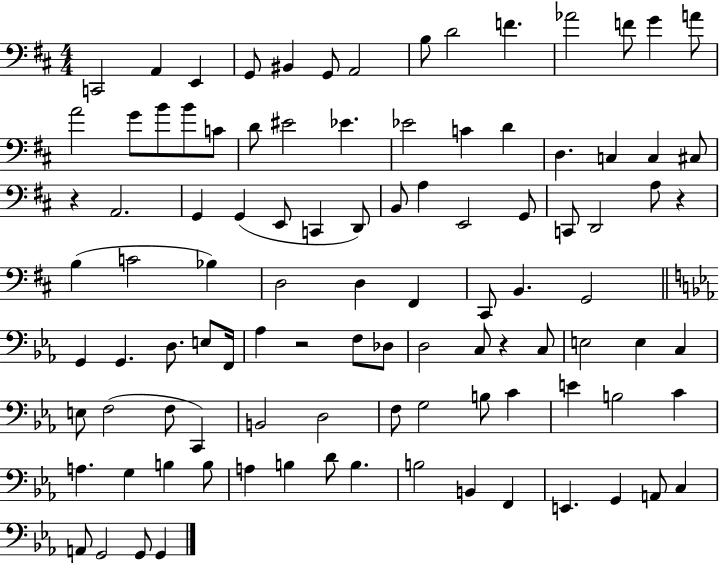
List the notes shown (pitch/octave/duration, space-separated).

C2/h A2/q E2/q G2/e B#2/q G2/e A2/h B3/e D4/h F4/q. Ab4/h F4/e G4/q A4/e A4/h G4/e B4/e B4/e C4/e D4/e E#4/h Eb4/q. Eb4/h C4/q D4/q D3/q. C3/q C3/q C#3/e R/q A2/h. G2/q G2/q E2/e C2/q D2/e B2/e A3/q E2/h G2/e C2/e D2/h A3/e R/q B3/q C4/h Bb3/q D3/h D3/q F#2/q C#2/e B2/q. G2/h G2/q G2/q. D3/e. E3/e F2/s Ab3/q R/h F3/e Db3/e D3/h C3/e R/q C3/e E3/h E3/q C3/q E3/e F3/h F3/e C2/q B2/h D3/h F3/e G3/h B3/e C4/q E4/q B3/h C4/q A3/q. G3/q B3/q B3/e A3/q B3/q D4/e B3/q. B3/h B2/q F2/q E2/q. G2/q A2/e C3/q A2/e G2/h G2/e G2/q